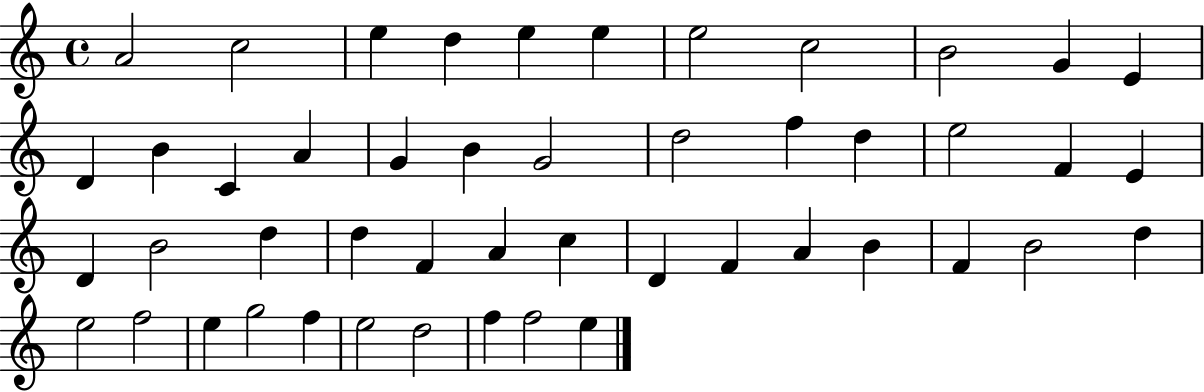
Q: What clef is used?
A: treble